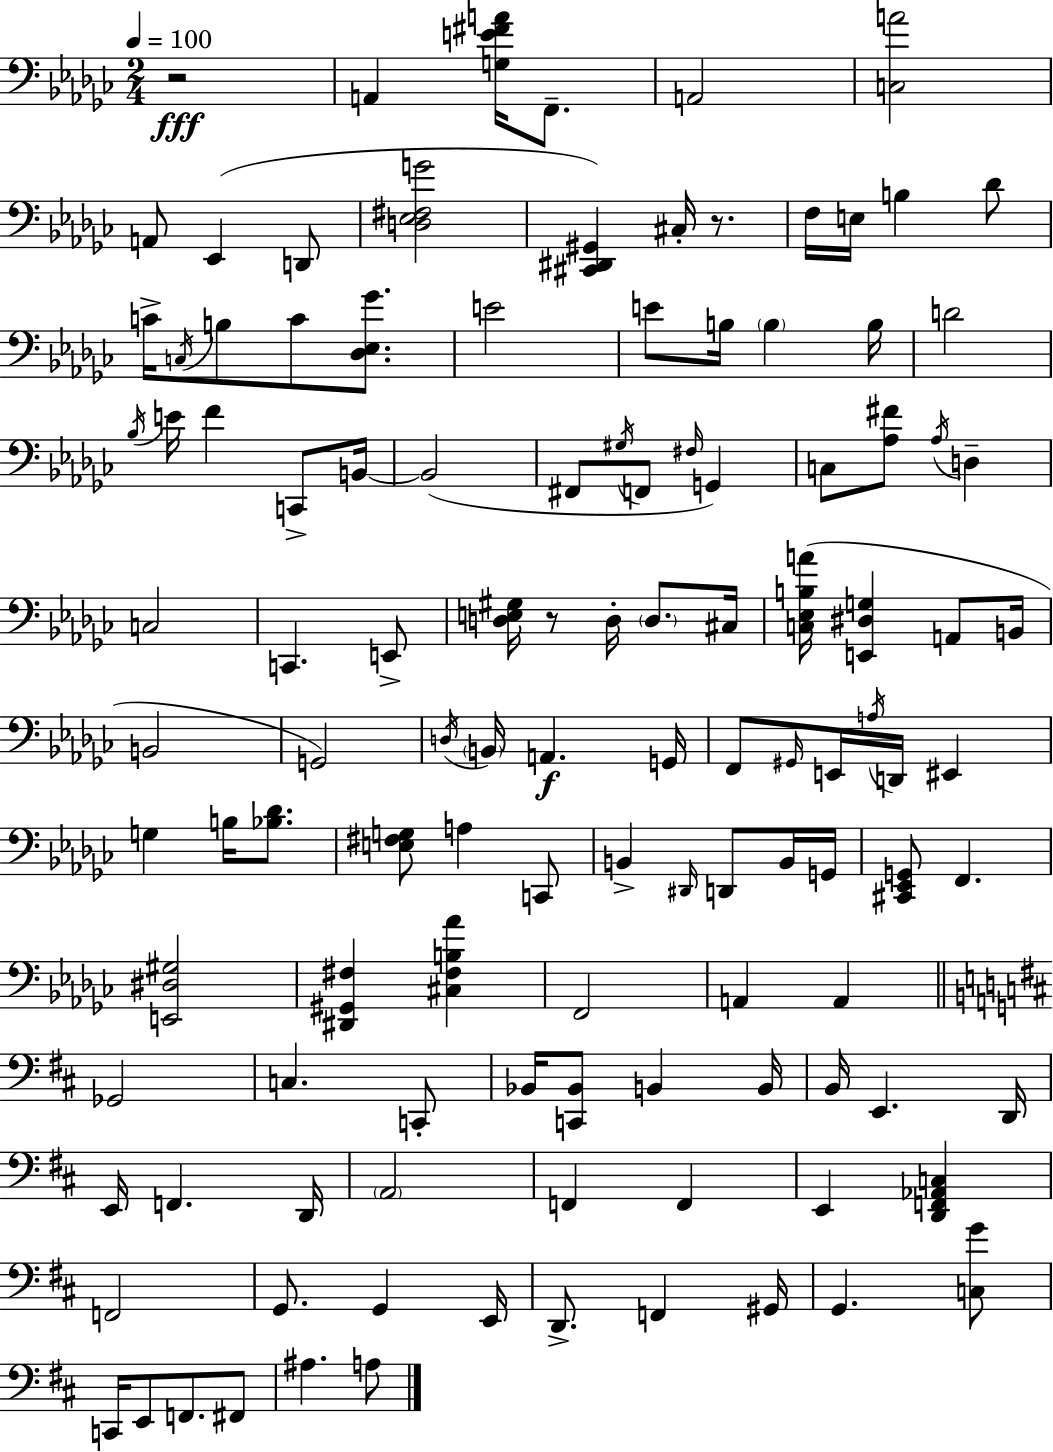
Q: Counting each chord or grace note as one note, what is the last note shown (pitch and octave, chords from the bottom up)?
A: A3